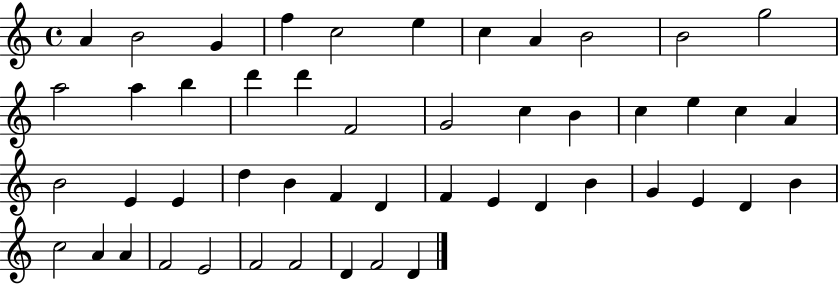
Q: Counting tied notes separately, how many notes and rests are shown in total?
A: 49